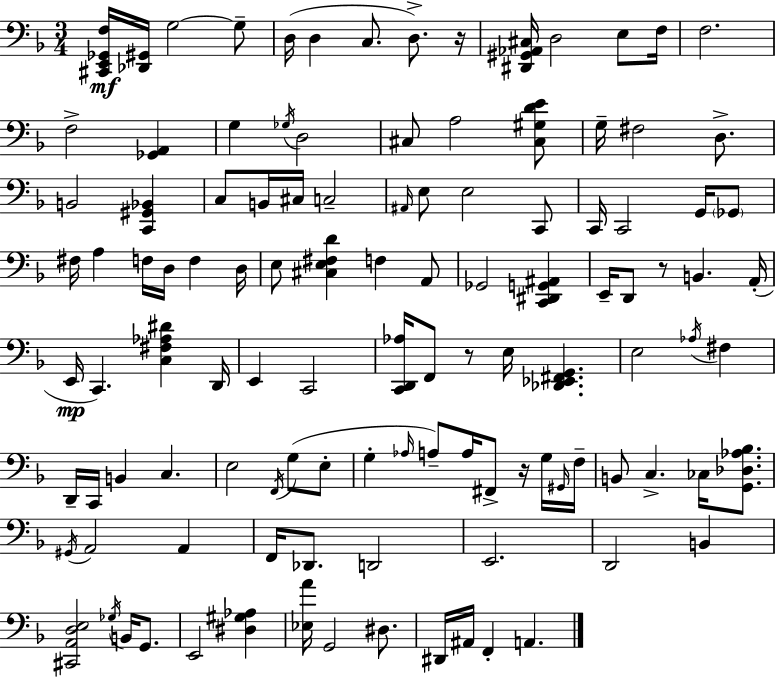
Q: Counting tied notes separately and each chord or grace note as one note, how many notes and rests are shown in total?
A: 113